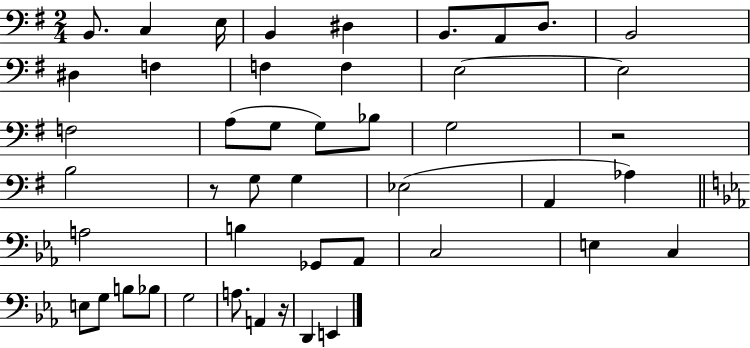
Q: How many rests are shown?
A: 3